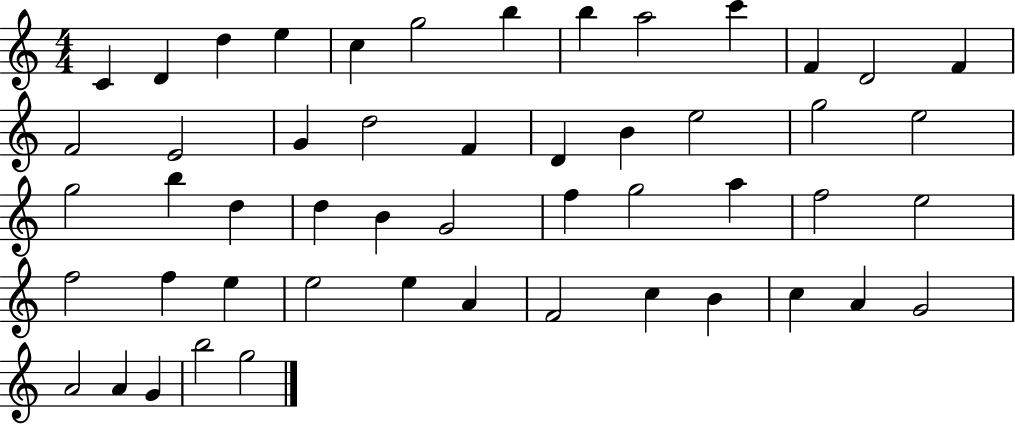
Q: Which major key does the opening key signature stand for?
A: C major